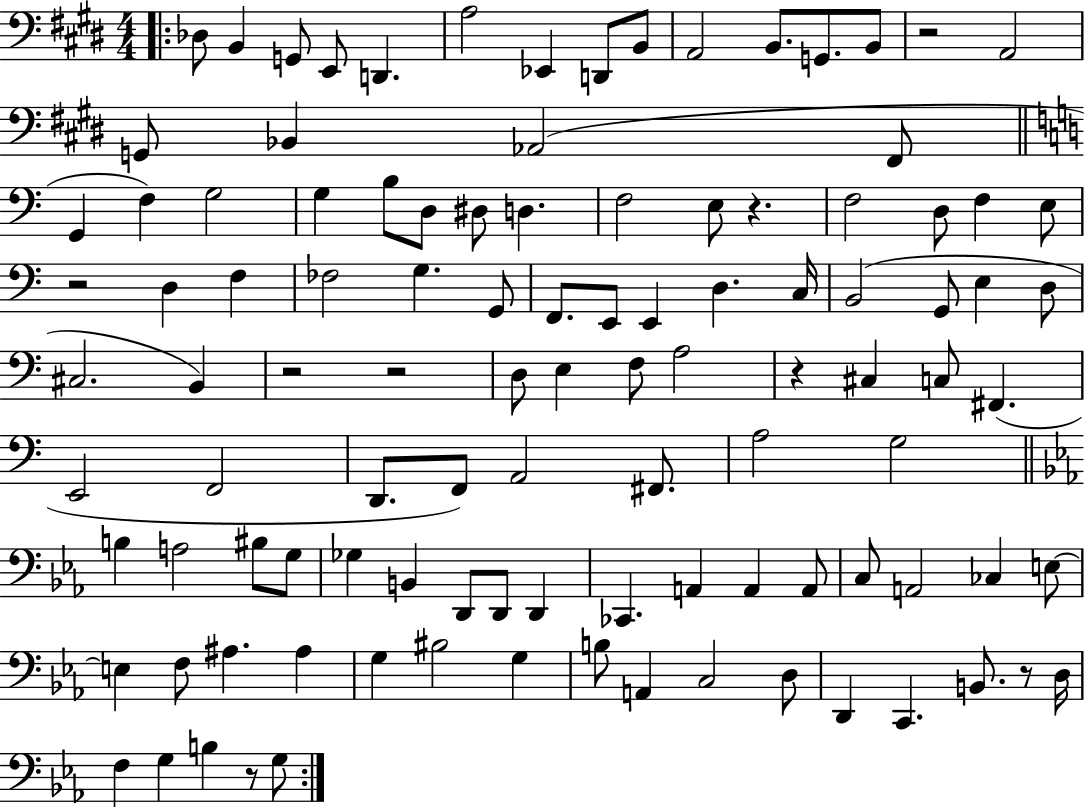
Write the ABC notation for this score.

X:1
T:
M:4/4
L:1/8
K:E clef=bass
|: _D, B,,2 =G,, E,, =D,,3 | A,4 _E,,2 =D,, B,, | A,,4 B,,3/2 =G,,3/2 B,, | z4 A,,4 |
=G,, _B,,2 (_A,,4 F,, ||
K:Am clef=bass
G,,2 F,2) G,4 | G,2 B, D, ^D, =D,3 | F,4 E, z3 | F,4 D, F,2 E, |
z4 D,2 F,2 | _F,4 G,3 G,, | F,,3/2 E,, E,,2 D,3 C,/2 | (B,,4 G,, E,2 D, |
^C,6 B,,2) | z4 z4 | D, E,2 F, A,4 | z2 ^C,2 =C, (^F,,3 |
E,,4 F,,4 | D,,3/2 F,,) A,,4 ^F,,3/2 | A,4 G,4 ||
K:Eb clef=bass
=B,2 =A,4 ^B, G, | _G,2 =B,,2 D,, D,, D,,2 | _C,,3 =A,,2 =A,,2 =A,, | C, =A,,4 _C,2 =E,- |
=E,2 F, ^A,3 ^A,2 | G,2 ^B,4 G,2 | =B, =A,,2 C,4 D, | D,,2 C,,3 =B,,3/2 z D,/2 |
F,2 G,2 =B,2 z G, :|